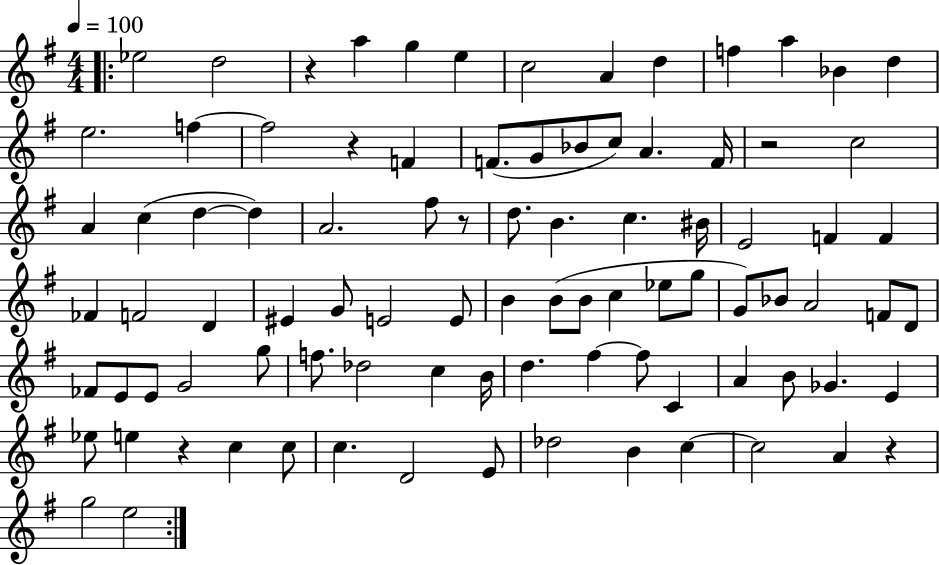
X:1
T:
M:4/4
L:1/8
Q:1/4=100
K:G
|: _e4 d4 | z2 a2 g2 e2 | c4 A2 d2 | =f2 a2 _B2 d2 |
e6 =f2- | =f4 z2 =F2 | (=F3/2 G _B c) A3 =F/2 | z4 c4 |
A2 (c2 d2- d2) | A6 f z | d3/2 B3 c3 ^B/2 | E4 =F2 =F2 |
_F2 =F4 D2 | ^E2 G =E4 =E | B2 (B B c2 _e g | G) _B A4 =F D |
_F E E G4 g | =f3/2 _d4 c2 B/2 | d3 f2- f C2 | A2 B _G3 E2 |
_e =e2 z2 c2 c | c3 D4 E | _d4 B2 c2- | c4 A2 z2 |
g4 e4 :|